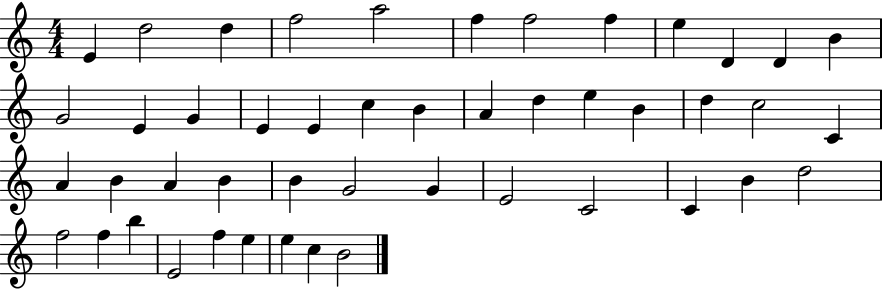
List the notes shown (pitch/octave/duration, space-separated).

E4/q D5/h D5/q F5/h A5/h F5/q F5/h F5/q E5/q D4/q D4/q B4/q G4/h E4/q G4/q E4/q E4/q C5/q B4/q A4/q D5/q E5/q B4/q D5/q C5/h C4/q A4/q B4/q A4/q B4/q B4/q G4/h G4/q E4/h C4/h C4/q B4/q D5/h F5/h F5/q B5/q E4/h F5/q E5/q E5/q C5/q B4/h